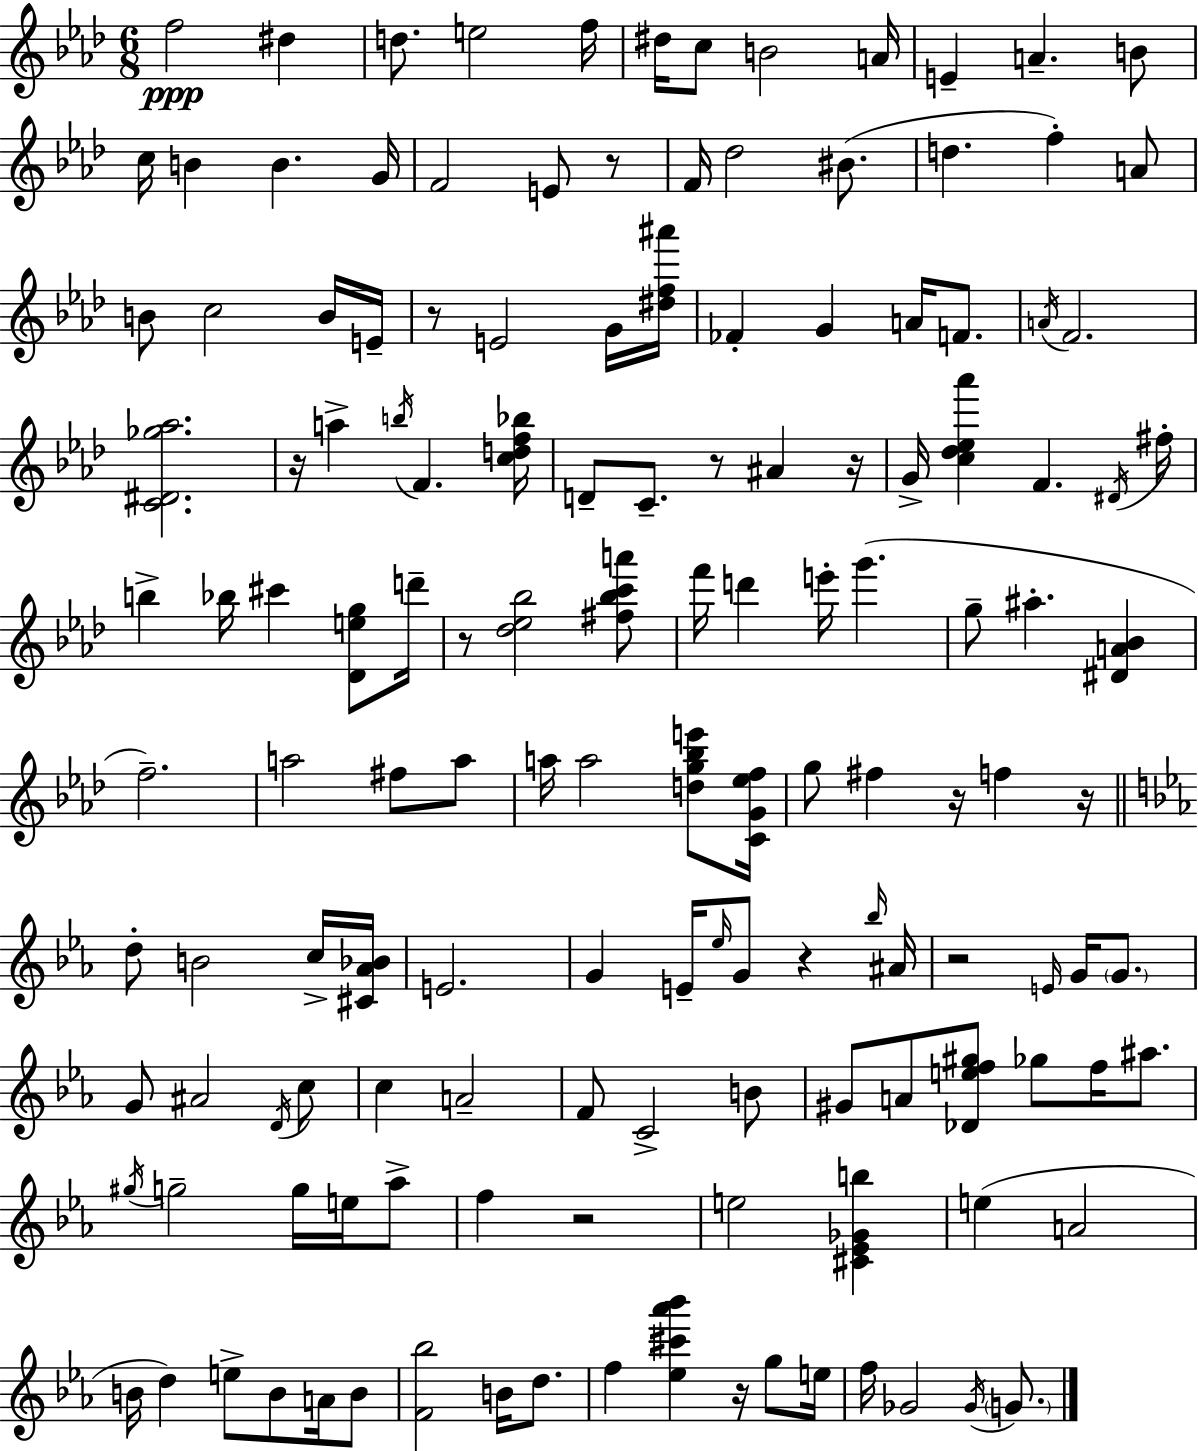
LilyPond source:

{
  \clef treble
  \numericTimeSignature
  \time 6/8
  \key f \minor
  f''2\ppp dis''4 | d''8. e''2 f''16 | dis''16 c''8 b'2 a'16 | e'4-- a'4.-- b'8 | \break c''16 b'4 b'4. g'16 | f'2 e'8 r8 | f'16 des''2 bis'8.( | d''4. f''4-.) a'8 | \break b'8 c''2 b'16 e'16-- | r8 e'2 g'16 <dis'' f'' ais'''>16 | fes'4-. g'4 a'16 f'8. | \acciaccatura { a'16 } f'2. | \break <c' dis' ges'' aes''>2. | r16 a''4-> \acciaccatura { b''16 } f'4. <c'' d'' f'' bes''>16 | d'8-- c'8.-- r8 ais'4 r16 | g'16-> <c'' des'' ees'' aes'''>4 f'4. \acciaccatura { dis'16 } fis''16-. | \break b''4-> bes''16 cis'''4 <des' e'' g''>8 d'''16-- | r8 <des'' ees'' bes''>2 <fis'' bes'' c''' a'''>8 | f'''16 d'''4 e'''16-. g'''4.( | g''8-- ais''4.-. <dis' a' bes'>4 | \break f''2.--) | a''2 fis''8 a''8 | a''16 a''2 <d'' g'' bes'' e'''>8 <c' g' ees'' f''>16 | g''8 fis''4 r16 f''4 r16 | \break \bar "||" \break \key ees \major d''8-. b'2 c''16-> <cis' aes' bes'>16 | e'2. | g'4 e'16-- \grace { ees''16 } g'8 r4 \grace { bes''16 } ais'16 | r2 \grace { e'16 } g'16 \parenthesize g'8. | \break g'8 ais'2 \acciaccatura { d'16 } c''8 | c''4 a'2-- | f'8 c'2-> b'8 | gis'8 a'8 <des' e'' f'' gis''>8 ges''8 f''16 ais''8. | \break \acciaccatura { gis''16 } g''2-- g''16 e''16 aes''8-> | f''4 r2 | e''2 <cis' ees' ges' b''>4 | e''4( a'2 | \break b'16 d''4) e''8-> b'8 a'16 b'8 | <f' bes''>2 b'16 d''8. | f''4 <ees'' cis''' aes''' bes'''>4 r16 g''8 e''16 | f''16 ges'2 \acciaccatura { ges'16 } \parenthesize g'8. | \break \bar "|."
}